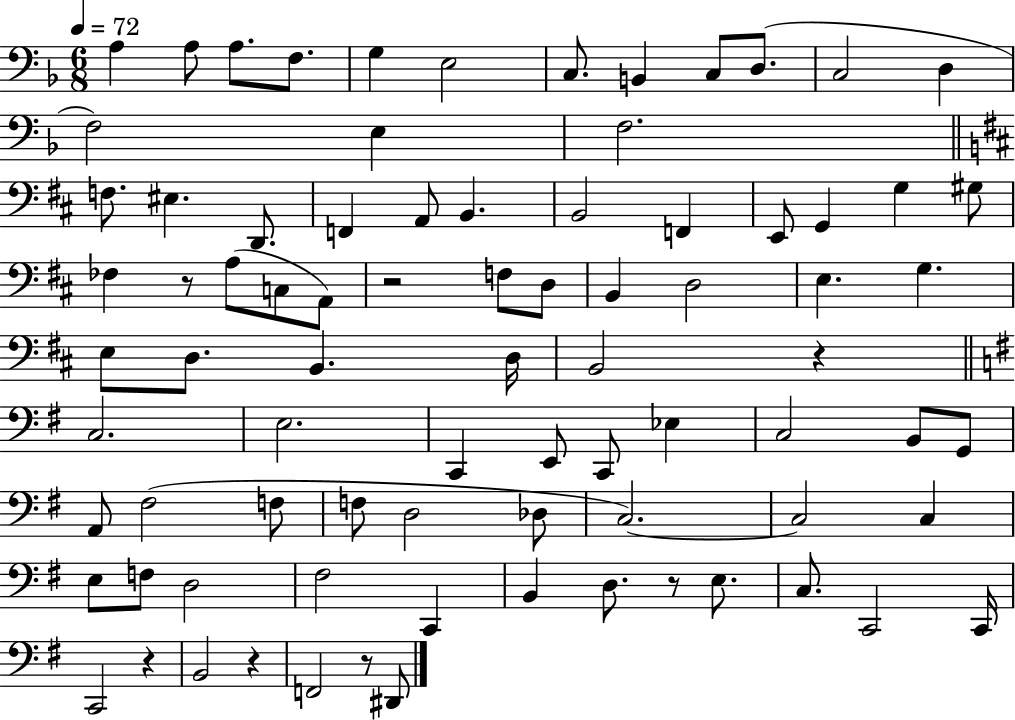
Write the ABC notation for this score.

X:1
T:
M:6/8
L:1/8
Q:1/4=72
K:F clef=bass
A,2 A, A,3/2 F,3/2 | G,2 E,4 | C,3/2 =B,,2 C, (D,3/2 | C,4 D,2 |
F,4) E,2 | F,6 ||
K:D clef=bass
=F,3/2 ^E,3 D,,3/2 | =F,,2 A,, B,,3 | B,,4 =F,,2 | E,, G,,2 G,2 ^G, |
_F,2 z (A, =C, A,,) | z4 =F, D, | B,,2 D,4 | E,3 G,3 |
E, D,3/2 B,,3 D,/2 | B,,4 z2 ||
K:G clef=bass
C,6 | E,6 | C,,2 E,, C,, _E,2 | C,4 B,, G,, |
A,, (F,4 =F, | =F, D,4 _D, | C,6-) | C,4 C,2 |
E, =F, D,4 | F,4 C,,2 | B,,2 D,3/2 z E,3/2 | C,3/2 C,,4 C,,/2 |
C,,4 z2 | B,,4 z2 | =F,,4 z ^D,, |]